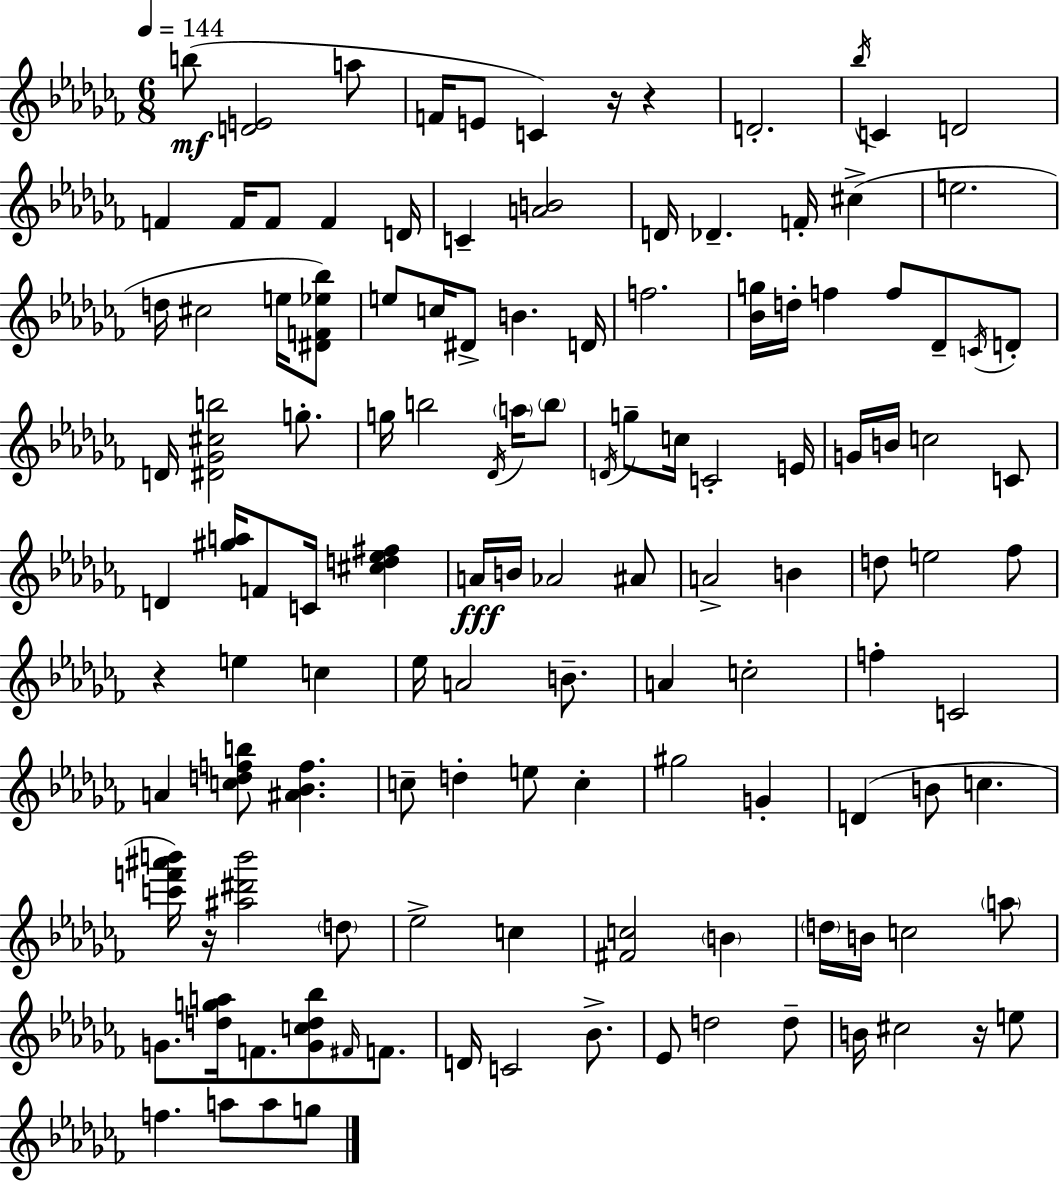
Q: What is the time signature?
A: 6/8